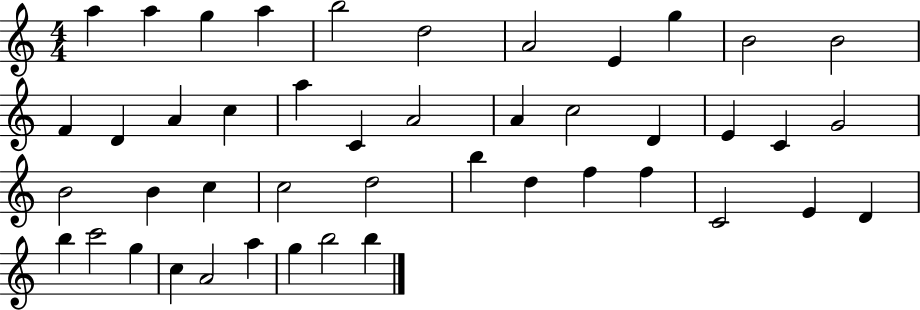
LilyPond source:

{
  \clef treble
  \numericTimeSignature
  \time 4/4
  \key c \major
  a''4 a''4 g''4 a''4 | b''2 d''2 | a'2 e'4 g''4 | b'2 b'2 | \break f'4 d'4 a'4 c''4 | a''4 c'4 a'2 | a'4 c''2 d'4 | e'4 c'4 g'2 | \break b'2 b'4 c''4 | c''2 d''2 | b''4 d''4 f''4 f''4 | c'2 e'4 d'4 | \break b''4 c'''2 g''4 | c''4 a'2 a''4 | g''4 b''2 b''4 | \bar "|."
}